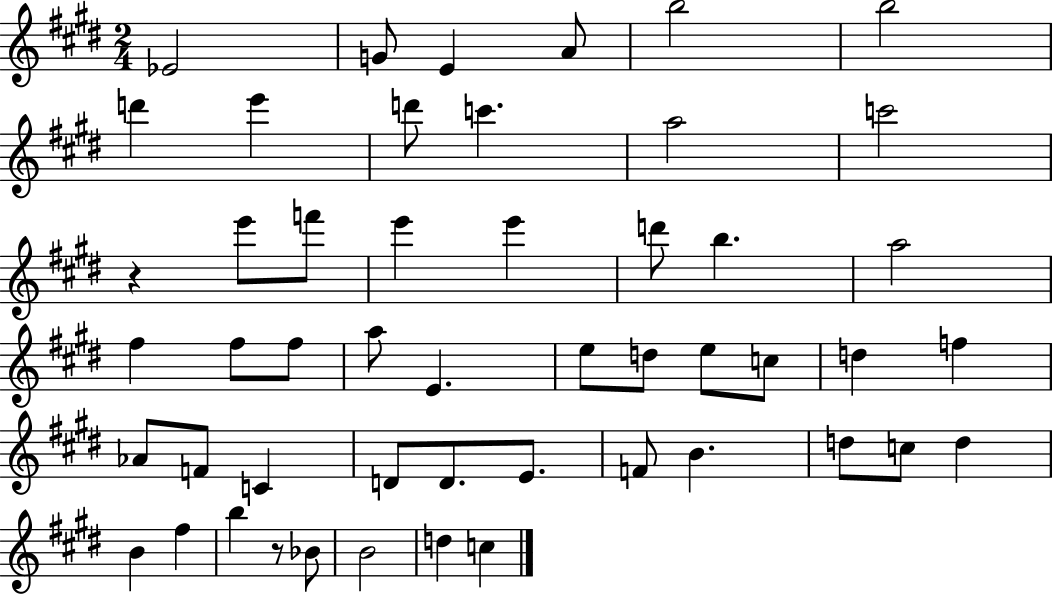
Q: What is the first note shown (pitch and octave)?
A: Eb4